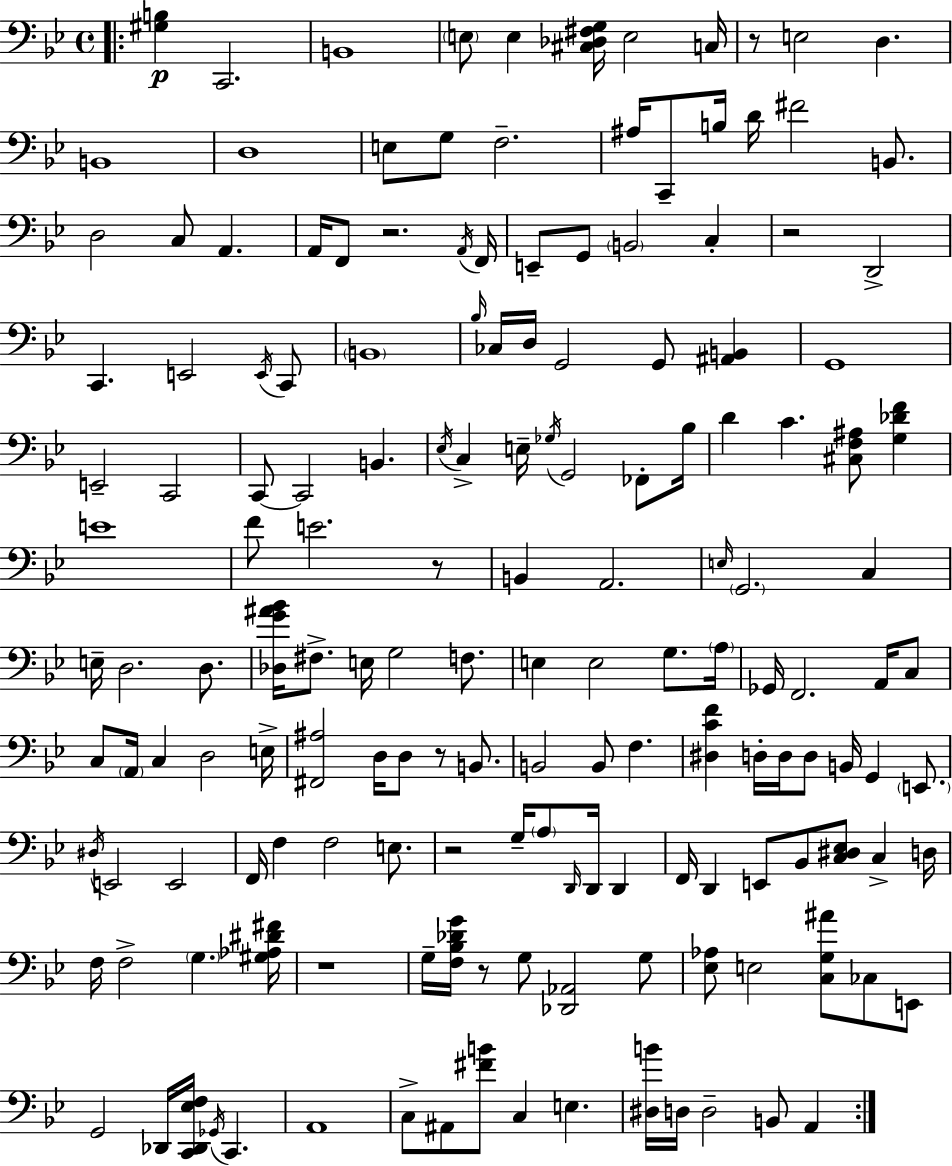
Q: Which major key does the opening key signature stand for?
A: Bb major